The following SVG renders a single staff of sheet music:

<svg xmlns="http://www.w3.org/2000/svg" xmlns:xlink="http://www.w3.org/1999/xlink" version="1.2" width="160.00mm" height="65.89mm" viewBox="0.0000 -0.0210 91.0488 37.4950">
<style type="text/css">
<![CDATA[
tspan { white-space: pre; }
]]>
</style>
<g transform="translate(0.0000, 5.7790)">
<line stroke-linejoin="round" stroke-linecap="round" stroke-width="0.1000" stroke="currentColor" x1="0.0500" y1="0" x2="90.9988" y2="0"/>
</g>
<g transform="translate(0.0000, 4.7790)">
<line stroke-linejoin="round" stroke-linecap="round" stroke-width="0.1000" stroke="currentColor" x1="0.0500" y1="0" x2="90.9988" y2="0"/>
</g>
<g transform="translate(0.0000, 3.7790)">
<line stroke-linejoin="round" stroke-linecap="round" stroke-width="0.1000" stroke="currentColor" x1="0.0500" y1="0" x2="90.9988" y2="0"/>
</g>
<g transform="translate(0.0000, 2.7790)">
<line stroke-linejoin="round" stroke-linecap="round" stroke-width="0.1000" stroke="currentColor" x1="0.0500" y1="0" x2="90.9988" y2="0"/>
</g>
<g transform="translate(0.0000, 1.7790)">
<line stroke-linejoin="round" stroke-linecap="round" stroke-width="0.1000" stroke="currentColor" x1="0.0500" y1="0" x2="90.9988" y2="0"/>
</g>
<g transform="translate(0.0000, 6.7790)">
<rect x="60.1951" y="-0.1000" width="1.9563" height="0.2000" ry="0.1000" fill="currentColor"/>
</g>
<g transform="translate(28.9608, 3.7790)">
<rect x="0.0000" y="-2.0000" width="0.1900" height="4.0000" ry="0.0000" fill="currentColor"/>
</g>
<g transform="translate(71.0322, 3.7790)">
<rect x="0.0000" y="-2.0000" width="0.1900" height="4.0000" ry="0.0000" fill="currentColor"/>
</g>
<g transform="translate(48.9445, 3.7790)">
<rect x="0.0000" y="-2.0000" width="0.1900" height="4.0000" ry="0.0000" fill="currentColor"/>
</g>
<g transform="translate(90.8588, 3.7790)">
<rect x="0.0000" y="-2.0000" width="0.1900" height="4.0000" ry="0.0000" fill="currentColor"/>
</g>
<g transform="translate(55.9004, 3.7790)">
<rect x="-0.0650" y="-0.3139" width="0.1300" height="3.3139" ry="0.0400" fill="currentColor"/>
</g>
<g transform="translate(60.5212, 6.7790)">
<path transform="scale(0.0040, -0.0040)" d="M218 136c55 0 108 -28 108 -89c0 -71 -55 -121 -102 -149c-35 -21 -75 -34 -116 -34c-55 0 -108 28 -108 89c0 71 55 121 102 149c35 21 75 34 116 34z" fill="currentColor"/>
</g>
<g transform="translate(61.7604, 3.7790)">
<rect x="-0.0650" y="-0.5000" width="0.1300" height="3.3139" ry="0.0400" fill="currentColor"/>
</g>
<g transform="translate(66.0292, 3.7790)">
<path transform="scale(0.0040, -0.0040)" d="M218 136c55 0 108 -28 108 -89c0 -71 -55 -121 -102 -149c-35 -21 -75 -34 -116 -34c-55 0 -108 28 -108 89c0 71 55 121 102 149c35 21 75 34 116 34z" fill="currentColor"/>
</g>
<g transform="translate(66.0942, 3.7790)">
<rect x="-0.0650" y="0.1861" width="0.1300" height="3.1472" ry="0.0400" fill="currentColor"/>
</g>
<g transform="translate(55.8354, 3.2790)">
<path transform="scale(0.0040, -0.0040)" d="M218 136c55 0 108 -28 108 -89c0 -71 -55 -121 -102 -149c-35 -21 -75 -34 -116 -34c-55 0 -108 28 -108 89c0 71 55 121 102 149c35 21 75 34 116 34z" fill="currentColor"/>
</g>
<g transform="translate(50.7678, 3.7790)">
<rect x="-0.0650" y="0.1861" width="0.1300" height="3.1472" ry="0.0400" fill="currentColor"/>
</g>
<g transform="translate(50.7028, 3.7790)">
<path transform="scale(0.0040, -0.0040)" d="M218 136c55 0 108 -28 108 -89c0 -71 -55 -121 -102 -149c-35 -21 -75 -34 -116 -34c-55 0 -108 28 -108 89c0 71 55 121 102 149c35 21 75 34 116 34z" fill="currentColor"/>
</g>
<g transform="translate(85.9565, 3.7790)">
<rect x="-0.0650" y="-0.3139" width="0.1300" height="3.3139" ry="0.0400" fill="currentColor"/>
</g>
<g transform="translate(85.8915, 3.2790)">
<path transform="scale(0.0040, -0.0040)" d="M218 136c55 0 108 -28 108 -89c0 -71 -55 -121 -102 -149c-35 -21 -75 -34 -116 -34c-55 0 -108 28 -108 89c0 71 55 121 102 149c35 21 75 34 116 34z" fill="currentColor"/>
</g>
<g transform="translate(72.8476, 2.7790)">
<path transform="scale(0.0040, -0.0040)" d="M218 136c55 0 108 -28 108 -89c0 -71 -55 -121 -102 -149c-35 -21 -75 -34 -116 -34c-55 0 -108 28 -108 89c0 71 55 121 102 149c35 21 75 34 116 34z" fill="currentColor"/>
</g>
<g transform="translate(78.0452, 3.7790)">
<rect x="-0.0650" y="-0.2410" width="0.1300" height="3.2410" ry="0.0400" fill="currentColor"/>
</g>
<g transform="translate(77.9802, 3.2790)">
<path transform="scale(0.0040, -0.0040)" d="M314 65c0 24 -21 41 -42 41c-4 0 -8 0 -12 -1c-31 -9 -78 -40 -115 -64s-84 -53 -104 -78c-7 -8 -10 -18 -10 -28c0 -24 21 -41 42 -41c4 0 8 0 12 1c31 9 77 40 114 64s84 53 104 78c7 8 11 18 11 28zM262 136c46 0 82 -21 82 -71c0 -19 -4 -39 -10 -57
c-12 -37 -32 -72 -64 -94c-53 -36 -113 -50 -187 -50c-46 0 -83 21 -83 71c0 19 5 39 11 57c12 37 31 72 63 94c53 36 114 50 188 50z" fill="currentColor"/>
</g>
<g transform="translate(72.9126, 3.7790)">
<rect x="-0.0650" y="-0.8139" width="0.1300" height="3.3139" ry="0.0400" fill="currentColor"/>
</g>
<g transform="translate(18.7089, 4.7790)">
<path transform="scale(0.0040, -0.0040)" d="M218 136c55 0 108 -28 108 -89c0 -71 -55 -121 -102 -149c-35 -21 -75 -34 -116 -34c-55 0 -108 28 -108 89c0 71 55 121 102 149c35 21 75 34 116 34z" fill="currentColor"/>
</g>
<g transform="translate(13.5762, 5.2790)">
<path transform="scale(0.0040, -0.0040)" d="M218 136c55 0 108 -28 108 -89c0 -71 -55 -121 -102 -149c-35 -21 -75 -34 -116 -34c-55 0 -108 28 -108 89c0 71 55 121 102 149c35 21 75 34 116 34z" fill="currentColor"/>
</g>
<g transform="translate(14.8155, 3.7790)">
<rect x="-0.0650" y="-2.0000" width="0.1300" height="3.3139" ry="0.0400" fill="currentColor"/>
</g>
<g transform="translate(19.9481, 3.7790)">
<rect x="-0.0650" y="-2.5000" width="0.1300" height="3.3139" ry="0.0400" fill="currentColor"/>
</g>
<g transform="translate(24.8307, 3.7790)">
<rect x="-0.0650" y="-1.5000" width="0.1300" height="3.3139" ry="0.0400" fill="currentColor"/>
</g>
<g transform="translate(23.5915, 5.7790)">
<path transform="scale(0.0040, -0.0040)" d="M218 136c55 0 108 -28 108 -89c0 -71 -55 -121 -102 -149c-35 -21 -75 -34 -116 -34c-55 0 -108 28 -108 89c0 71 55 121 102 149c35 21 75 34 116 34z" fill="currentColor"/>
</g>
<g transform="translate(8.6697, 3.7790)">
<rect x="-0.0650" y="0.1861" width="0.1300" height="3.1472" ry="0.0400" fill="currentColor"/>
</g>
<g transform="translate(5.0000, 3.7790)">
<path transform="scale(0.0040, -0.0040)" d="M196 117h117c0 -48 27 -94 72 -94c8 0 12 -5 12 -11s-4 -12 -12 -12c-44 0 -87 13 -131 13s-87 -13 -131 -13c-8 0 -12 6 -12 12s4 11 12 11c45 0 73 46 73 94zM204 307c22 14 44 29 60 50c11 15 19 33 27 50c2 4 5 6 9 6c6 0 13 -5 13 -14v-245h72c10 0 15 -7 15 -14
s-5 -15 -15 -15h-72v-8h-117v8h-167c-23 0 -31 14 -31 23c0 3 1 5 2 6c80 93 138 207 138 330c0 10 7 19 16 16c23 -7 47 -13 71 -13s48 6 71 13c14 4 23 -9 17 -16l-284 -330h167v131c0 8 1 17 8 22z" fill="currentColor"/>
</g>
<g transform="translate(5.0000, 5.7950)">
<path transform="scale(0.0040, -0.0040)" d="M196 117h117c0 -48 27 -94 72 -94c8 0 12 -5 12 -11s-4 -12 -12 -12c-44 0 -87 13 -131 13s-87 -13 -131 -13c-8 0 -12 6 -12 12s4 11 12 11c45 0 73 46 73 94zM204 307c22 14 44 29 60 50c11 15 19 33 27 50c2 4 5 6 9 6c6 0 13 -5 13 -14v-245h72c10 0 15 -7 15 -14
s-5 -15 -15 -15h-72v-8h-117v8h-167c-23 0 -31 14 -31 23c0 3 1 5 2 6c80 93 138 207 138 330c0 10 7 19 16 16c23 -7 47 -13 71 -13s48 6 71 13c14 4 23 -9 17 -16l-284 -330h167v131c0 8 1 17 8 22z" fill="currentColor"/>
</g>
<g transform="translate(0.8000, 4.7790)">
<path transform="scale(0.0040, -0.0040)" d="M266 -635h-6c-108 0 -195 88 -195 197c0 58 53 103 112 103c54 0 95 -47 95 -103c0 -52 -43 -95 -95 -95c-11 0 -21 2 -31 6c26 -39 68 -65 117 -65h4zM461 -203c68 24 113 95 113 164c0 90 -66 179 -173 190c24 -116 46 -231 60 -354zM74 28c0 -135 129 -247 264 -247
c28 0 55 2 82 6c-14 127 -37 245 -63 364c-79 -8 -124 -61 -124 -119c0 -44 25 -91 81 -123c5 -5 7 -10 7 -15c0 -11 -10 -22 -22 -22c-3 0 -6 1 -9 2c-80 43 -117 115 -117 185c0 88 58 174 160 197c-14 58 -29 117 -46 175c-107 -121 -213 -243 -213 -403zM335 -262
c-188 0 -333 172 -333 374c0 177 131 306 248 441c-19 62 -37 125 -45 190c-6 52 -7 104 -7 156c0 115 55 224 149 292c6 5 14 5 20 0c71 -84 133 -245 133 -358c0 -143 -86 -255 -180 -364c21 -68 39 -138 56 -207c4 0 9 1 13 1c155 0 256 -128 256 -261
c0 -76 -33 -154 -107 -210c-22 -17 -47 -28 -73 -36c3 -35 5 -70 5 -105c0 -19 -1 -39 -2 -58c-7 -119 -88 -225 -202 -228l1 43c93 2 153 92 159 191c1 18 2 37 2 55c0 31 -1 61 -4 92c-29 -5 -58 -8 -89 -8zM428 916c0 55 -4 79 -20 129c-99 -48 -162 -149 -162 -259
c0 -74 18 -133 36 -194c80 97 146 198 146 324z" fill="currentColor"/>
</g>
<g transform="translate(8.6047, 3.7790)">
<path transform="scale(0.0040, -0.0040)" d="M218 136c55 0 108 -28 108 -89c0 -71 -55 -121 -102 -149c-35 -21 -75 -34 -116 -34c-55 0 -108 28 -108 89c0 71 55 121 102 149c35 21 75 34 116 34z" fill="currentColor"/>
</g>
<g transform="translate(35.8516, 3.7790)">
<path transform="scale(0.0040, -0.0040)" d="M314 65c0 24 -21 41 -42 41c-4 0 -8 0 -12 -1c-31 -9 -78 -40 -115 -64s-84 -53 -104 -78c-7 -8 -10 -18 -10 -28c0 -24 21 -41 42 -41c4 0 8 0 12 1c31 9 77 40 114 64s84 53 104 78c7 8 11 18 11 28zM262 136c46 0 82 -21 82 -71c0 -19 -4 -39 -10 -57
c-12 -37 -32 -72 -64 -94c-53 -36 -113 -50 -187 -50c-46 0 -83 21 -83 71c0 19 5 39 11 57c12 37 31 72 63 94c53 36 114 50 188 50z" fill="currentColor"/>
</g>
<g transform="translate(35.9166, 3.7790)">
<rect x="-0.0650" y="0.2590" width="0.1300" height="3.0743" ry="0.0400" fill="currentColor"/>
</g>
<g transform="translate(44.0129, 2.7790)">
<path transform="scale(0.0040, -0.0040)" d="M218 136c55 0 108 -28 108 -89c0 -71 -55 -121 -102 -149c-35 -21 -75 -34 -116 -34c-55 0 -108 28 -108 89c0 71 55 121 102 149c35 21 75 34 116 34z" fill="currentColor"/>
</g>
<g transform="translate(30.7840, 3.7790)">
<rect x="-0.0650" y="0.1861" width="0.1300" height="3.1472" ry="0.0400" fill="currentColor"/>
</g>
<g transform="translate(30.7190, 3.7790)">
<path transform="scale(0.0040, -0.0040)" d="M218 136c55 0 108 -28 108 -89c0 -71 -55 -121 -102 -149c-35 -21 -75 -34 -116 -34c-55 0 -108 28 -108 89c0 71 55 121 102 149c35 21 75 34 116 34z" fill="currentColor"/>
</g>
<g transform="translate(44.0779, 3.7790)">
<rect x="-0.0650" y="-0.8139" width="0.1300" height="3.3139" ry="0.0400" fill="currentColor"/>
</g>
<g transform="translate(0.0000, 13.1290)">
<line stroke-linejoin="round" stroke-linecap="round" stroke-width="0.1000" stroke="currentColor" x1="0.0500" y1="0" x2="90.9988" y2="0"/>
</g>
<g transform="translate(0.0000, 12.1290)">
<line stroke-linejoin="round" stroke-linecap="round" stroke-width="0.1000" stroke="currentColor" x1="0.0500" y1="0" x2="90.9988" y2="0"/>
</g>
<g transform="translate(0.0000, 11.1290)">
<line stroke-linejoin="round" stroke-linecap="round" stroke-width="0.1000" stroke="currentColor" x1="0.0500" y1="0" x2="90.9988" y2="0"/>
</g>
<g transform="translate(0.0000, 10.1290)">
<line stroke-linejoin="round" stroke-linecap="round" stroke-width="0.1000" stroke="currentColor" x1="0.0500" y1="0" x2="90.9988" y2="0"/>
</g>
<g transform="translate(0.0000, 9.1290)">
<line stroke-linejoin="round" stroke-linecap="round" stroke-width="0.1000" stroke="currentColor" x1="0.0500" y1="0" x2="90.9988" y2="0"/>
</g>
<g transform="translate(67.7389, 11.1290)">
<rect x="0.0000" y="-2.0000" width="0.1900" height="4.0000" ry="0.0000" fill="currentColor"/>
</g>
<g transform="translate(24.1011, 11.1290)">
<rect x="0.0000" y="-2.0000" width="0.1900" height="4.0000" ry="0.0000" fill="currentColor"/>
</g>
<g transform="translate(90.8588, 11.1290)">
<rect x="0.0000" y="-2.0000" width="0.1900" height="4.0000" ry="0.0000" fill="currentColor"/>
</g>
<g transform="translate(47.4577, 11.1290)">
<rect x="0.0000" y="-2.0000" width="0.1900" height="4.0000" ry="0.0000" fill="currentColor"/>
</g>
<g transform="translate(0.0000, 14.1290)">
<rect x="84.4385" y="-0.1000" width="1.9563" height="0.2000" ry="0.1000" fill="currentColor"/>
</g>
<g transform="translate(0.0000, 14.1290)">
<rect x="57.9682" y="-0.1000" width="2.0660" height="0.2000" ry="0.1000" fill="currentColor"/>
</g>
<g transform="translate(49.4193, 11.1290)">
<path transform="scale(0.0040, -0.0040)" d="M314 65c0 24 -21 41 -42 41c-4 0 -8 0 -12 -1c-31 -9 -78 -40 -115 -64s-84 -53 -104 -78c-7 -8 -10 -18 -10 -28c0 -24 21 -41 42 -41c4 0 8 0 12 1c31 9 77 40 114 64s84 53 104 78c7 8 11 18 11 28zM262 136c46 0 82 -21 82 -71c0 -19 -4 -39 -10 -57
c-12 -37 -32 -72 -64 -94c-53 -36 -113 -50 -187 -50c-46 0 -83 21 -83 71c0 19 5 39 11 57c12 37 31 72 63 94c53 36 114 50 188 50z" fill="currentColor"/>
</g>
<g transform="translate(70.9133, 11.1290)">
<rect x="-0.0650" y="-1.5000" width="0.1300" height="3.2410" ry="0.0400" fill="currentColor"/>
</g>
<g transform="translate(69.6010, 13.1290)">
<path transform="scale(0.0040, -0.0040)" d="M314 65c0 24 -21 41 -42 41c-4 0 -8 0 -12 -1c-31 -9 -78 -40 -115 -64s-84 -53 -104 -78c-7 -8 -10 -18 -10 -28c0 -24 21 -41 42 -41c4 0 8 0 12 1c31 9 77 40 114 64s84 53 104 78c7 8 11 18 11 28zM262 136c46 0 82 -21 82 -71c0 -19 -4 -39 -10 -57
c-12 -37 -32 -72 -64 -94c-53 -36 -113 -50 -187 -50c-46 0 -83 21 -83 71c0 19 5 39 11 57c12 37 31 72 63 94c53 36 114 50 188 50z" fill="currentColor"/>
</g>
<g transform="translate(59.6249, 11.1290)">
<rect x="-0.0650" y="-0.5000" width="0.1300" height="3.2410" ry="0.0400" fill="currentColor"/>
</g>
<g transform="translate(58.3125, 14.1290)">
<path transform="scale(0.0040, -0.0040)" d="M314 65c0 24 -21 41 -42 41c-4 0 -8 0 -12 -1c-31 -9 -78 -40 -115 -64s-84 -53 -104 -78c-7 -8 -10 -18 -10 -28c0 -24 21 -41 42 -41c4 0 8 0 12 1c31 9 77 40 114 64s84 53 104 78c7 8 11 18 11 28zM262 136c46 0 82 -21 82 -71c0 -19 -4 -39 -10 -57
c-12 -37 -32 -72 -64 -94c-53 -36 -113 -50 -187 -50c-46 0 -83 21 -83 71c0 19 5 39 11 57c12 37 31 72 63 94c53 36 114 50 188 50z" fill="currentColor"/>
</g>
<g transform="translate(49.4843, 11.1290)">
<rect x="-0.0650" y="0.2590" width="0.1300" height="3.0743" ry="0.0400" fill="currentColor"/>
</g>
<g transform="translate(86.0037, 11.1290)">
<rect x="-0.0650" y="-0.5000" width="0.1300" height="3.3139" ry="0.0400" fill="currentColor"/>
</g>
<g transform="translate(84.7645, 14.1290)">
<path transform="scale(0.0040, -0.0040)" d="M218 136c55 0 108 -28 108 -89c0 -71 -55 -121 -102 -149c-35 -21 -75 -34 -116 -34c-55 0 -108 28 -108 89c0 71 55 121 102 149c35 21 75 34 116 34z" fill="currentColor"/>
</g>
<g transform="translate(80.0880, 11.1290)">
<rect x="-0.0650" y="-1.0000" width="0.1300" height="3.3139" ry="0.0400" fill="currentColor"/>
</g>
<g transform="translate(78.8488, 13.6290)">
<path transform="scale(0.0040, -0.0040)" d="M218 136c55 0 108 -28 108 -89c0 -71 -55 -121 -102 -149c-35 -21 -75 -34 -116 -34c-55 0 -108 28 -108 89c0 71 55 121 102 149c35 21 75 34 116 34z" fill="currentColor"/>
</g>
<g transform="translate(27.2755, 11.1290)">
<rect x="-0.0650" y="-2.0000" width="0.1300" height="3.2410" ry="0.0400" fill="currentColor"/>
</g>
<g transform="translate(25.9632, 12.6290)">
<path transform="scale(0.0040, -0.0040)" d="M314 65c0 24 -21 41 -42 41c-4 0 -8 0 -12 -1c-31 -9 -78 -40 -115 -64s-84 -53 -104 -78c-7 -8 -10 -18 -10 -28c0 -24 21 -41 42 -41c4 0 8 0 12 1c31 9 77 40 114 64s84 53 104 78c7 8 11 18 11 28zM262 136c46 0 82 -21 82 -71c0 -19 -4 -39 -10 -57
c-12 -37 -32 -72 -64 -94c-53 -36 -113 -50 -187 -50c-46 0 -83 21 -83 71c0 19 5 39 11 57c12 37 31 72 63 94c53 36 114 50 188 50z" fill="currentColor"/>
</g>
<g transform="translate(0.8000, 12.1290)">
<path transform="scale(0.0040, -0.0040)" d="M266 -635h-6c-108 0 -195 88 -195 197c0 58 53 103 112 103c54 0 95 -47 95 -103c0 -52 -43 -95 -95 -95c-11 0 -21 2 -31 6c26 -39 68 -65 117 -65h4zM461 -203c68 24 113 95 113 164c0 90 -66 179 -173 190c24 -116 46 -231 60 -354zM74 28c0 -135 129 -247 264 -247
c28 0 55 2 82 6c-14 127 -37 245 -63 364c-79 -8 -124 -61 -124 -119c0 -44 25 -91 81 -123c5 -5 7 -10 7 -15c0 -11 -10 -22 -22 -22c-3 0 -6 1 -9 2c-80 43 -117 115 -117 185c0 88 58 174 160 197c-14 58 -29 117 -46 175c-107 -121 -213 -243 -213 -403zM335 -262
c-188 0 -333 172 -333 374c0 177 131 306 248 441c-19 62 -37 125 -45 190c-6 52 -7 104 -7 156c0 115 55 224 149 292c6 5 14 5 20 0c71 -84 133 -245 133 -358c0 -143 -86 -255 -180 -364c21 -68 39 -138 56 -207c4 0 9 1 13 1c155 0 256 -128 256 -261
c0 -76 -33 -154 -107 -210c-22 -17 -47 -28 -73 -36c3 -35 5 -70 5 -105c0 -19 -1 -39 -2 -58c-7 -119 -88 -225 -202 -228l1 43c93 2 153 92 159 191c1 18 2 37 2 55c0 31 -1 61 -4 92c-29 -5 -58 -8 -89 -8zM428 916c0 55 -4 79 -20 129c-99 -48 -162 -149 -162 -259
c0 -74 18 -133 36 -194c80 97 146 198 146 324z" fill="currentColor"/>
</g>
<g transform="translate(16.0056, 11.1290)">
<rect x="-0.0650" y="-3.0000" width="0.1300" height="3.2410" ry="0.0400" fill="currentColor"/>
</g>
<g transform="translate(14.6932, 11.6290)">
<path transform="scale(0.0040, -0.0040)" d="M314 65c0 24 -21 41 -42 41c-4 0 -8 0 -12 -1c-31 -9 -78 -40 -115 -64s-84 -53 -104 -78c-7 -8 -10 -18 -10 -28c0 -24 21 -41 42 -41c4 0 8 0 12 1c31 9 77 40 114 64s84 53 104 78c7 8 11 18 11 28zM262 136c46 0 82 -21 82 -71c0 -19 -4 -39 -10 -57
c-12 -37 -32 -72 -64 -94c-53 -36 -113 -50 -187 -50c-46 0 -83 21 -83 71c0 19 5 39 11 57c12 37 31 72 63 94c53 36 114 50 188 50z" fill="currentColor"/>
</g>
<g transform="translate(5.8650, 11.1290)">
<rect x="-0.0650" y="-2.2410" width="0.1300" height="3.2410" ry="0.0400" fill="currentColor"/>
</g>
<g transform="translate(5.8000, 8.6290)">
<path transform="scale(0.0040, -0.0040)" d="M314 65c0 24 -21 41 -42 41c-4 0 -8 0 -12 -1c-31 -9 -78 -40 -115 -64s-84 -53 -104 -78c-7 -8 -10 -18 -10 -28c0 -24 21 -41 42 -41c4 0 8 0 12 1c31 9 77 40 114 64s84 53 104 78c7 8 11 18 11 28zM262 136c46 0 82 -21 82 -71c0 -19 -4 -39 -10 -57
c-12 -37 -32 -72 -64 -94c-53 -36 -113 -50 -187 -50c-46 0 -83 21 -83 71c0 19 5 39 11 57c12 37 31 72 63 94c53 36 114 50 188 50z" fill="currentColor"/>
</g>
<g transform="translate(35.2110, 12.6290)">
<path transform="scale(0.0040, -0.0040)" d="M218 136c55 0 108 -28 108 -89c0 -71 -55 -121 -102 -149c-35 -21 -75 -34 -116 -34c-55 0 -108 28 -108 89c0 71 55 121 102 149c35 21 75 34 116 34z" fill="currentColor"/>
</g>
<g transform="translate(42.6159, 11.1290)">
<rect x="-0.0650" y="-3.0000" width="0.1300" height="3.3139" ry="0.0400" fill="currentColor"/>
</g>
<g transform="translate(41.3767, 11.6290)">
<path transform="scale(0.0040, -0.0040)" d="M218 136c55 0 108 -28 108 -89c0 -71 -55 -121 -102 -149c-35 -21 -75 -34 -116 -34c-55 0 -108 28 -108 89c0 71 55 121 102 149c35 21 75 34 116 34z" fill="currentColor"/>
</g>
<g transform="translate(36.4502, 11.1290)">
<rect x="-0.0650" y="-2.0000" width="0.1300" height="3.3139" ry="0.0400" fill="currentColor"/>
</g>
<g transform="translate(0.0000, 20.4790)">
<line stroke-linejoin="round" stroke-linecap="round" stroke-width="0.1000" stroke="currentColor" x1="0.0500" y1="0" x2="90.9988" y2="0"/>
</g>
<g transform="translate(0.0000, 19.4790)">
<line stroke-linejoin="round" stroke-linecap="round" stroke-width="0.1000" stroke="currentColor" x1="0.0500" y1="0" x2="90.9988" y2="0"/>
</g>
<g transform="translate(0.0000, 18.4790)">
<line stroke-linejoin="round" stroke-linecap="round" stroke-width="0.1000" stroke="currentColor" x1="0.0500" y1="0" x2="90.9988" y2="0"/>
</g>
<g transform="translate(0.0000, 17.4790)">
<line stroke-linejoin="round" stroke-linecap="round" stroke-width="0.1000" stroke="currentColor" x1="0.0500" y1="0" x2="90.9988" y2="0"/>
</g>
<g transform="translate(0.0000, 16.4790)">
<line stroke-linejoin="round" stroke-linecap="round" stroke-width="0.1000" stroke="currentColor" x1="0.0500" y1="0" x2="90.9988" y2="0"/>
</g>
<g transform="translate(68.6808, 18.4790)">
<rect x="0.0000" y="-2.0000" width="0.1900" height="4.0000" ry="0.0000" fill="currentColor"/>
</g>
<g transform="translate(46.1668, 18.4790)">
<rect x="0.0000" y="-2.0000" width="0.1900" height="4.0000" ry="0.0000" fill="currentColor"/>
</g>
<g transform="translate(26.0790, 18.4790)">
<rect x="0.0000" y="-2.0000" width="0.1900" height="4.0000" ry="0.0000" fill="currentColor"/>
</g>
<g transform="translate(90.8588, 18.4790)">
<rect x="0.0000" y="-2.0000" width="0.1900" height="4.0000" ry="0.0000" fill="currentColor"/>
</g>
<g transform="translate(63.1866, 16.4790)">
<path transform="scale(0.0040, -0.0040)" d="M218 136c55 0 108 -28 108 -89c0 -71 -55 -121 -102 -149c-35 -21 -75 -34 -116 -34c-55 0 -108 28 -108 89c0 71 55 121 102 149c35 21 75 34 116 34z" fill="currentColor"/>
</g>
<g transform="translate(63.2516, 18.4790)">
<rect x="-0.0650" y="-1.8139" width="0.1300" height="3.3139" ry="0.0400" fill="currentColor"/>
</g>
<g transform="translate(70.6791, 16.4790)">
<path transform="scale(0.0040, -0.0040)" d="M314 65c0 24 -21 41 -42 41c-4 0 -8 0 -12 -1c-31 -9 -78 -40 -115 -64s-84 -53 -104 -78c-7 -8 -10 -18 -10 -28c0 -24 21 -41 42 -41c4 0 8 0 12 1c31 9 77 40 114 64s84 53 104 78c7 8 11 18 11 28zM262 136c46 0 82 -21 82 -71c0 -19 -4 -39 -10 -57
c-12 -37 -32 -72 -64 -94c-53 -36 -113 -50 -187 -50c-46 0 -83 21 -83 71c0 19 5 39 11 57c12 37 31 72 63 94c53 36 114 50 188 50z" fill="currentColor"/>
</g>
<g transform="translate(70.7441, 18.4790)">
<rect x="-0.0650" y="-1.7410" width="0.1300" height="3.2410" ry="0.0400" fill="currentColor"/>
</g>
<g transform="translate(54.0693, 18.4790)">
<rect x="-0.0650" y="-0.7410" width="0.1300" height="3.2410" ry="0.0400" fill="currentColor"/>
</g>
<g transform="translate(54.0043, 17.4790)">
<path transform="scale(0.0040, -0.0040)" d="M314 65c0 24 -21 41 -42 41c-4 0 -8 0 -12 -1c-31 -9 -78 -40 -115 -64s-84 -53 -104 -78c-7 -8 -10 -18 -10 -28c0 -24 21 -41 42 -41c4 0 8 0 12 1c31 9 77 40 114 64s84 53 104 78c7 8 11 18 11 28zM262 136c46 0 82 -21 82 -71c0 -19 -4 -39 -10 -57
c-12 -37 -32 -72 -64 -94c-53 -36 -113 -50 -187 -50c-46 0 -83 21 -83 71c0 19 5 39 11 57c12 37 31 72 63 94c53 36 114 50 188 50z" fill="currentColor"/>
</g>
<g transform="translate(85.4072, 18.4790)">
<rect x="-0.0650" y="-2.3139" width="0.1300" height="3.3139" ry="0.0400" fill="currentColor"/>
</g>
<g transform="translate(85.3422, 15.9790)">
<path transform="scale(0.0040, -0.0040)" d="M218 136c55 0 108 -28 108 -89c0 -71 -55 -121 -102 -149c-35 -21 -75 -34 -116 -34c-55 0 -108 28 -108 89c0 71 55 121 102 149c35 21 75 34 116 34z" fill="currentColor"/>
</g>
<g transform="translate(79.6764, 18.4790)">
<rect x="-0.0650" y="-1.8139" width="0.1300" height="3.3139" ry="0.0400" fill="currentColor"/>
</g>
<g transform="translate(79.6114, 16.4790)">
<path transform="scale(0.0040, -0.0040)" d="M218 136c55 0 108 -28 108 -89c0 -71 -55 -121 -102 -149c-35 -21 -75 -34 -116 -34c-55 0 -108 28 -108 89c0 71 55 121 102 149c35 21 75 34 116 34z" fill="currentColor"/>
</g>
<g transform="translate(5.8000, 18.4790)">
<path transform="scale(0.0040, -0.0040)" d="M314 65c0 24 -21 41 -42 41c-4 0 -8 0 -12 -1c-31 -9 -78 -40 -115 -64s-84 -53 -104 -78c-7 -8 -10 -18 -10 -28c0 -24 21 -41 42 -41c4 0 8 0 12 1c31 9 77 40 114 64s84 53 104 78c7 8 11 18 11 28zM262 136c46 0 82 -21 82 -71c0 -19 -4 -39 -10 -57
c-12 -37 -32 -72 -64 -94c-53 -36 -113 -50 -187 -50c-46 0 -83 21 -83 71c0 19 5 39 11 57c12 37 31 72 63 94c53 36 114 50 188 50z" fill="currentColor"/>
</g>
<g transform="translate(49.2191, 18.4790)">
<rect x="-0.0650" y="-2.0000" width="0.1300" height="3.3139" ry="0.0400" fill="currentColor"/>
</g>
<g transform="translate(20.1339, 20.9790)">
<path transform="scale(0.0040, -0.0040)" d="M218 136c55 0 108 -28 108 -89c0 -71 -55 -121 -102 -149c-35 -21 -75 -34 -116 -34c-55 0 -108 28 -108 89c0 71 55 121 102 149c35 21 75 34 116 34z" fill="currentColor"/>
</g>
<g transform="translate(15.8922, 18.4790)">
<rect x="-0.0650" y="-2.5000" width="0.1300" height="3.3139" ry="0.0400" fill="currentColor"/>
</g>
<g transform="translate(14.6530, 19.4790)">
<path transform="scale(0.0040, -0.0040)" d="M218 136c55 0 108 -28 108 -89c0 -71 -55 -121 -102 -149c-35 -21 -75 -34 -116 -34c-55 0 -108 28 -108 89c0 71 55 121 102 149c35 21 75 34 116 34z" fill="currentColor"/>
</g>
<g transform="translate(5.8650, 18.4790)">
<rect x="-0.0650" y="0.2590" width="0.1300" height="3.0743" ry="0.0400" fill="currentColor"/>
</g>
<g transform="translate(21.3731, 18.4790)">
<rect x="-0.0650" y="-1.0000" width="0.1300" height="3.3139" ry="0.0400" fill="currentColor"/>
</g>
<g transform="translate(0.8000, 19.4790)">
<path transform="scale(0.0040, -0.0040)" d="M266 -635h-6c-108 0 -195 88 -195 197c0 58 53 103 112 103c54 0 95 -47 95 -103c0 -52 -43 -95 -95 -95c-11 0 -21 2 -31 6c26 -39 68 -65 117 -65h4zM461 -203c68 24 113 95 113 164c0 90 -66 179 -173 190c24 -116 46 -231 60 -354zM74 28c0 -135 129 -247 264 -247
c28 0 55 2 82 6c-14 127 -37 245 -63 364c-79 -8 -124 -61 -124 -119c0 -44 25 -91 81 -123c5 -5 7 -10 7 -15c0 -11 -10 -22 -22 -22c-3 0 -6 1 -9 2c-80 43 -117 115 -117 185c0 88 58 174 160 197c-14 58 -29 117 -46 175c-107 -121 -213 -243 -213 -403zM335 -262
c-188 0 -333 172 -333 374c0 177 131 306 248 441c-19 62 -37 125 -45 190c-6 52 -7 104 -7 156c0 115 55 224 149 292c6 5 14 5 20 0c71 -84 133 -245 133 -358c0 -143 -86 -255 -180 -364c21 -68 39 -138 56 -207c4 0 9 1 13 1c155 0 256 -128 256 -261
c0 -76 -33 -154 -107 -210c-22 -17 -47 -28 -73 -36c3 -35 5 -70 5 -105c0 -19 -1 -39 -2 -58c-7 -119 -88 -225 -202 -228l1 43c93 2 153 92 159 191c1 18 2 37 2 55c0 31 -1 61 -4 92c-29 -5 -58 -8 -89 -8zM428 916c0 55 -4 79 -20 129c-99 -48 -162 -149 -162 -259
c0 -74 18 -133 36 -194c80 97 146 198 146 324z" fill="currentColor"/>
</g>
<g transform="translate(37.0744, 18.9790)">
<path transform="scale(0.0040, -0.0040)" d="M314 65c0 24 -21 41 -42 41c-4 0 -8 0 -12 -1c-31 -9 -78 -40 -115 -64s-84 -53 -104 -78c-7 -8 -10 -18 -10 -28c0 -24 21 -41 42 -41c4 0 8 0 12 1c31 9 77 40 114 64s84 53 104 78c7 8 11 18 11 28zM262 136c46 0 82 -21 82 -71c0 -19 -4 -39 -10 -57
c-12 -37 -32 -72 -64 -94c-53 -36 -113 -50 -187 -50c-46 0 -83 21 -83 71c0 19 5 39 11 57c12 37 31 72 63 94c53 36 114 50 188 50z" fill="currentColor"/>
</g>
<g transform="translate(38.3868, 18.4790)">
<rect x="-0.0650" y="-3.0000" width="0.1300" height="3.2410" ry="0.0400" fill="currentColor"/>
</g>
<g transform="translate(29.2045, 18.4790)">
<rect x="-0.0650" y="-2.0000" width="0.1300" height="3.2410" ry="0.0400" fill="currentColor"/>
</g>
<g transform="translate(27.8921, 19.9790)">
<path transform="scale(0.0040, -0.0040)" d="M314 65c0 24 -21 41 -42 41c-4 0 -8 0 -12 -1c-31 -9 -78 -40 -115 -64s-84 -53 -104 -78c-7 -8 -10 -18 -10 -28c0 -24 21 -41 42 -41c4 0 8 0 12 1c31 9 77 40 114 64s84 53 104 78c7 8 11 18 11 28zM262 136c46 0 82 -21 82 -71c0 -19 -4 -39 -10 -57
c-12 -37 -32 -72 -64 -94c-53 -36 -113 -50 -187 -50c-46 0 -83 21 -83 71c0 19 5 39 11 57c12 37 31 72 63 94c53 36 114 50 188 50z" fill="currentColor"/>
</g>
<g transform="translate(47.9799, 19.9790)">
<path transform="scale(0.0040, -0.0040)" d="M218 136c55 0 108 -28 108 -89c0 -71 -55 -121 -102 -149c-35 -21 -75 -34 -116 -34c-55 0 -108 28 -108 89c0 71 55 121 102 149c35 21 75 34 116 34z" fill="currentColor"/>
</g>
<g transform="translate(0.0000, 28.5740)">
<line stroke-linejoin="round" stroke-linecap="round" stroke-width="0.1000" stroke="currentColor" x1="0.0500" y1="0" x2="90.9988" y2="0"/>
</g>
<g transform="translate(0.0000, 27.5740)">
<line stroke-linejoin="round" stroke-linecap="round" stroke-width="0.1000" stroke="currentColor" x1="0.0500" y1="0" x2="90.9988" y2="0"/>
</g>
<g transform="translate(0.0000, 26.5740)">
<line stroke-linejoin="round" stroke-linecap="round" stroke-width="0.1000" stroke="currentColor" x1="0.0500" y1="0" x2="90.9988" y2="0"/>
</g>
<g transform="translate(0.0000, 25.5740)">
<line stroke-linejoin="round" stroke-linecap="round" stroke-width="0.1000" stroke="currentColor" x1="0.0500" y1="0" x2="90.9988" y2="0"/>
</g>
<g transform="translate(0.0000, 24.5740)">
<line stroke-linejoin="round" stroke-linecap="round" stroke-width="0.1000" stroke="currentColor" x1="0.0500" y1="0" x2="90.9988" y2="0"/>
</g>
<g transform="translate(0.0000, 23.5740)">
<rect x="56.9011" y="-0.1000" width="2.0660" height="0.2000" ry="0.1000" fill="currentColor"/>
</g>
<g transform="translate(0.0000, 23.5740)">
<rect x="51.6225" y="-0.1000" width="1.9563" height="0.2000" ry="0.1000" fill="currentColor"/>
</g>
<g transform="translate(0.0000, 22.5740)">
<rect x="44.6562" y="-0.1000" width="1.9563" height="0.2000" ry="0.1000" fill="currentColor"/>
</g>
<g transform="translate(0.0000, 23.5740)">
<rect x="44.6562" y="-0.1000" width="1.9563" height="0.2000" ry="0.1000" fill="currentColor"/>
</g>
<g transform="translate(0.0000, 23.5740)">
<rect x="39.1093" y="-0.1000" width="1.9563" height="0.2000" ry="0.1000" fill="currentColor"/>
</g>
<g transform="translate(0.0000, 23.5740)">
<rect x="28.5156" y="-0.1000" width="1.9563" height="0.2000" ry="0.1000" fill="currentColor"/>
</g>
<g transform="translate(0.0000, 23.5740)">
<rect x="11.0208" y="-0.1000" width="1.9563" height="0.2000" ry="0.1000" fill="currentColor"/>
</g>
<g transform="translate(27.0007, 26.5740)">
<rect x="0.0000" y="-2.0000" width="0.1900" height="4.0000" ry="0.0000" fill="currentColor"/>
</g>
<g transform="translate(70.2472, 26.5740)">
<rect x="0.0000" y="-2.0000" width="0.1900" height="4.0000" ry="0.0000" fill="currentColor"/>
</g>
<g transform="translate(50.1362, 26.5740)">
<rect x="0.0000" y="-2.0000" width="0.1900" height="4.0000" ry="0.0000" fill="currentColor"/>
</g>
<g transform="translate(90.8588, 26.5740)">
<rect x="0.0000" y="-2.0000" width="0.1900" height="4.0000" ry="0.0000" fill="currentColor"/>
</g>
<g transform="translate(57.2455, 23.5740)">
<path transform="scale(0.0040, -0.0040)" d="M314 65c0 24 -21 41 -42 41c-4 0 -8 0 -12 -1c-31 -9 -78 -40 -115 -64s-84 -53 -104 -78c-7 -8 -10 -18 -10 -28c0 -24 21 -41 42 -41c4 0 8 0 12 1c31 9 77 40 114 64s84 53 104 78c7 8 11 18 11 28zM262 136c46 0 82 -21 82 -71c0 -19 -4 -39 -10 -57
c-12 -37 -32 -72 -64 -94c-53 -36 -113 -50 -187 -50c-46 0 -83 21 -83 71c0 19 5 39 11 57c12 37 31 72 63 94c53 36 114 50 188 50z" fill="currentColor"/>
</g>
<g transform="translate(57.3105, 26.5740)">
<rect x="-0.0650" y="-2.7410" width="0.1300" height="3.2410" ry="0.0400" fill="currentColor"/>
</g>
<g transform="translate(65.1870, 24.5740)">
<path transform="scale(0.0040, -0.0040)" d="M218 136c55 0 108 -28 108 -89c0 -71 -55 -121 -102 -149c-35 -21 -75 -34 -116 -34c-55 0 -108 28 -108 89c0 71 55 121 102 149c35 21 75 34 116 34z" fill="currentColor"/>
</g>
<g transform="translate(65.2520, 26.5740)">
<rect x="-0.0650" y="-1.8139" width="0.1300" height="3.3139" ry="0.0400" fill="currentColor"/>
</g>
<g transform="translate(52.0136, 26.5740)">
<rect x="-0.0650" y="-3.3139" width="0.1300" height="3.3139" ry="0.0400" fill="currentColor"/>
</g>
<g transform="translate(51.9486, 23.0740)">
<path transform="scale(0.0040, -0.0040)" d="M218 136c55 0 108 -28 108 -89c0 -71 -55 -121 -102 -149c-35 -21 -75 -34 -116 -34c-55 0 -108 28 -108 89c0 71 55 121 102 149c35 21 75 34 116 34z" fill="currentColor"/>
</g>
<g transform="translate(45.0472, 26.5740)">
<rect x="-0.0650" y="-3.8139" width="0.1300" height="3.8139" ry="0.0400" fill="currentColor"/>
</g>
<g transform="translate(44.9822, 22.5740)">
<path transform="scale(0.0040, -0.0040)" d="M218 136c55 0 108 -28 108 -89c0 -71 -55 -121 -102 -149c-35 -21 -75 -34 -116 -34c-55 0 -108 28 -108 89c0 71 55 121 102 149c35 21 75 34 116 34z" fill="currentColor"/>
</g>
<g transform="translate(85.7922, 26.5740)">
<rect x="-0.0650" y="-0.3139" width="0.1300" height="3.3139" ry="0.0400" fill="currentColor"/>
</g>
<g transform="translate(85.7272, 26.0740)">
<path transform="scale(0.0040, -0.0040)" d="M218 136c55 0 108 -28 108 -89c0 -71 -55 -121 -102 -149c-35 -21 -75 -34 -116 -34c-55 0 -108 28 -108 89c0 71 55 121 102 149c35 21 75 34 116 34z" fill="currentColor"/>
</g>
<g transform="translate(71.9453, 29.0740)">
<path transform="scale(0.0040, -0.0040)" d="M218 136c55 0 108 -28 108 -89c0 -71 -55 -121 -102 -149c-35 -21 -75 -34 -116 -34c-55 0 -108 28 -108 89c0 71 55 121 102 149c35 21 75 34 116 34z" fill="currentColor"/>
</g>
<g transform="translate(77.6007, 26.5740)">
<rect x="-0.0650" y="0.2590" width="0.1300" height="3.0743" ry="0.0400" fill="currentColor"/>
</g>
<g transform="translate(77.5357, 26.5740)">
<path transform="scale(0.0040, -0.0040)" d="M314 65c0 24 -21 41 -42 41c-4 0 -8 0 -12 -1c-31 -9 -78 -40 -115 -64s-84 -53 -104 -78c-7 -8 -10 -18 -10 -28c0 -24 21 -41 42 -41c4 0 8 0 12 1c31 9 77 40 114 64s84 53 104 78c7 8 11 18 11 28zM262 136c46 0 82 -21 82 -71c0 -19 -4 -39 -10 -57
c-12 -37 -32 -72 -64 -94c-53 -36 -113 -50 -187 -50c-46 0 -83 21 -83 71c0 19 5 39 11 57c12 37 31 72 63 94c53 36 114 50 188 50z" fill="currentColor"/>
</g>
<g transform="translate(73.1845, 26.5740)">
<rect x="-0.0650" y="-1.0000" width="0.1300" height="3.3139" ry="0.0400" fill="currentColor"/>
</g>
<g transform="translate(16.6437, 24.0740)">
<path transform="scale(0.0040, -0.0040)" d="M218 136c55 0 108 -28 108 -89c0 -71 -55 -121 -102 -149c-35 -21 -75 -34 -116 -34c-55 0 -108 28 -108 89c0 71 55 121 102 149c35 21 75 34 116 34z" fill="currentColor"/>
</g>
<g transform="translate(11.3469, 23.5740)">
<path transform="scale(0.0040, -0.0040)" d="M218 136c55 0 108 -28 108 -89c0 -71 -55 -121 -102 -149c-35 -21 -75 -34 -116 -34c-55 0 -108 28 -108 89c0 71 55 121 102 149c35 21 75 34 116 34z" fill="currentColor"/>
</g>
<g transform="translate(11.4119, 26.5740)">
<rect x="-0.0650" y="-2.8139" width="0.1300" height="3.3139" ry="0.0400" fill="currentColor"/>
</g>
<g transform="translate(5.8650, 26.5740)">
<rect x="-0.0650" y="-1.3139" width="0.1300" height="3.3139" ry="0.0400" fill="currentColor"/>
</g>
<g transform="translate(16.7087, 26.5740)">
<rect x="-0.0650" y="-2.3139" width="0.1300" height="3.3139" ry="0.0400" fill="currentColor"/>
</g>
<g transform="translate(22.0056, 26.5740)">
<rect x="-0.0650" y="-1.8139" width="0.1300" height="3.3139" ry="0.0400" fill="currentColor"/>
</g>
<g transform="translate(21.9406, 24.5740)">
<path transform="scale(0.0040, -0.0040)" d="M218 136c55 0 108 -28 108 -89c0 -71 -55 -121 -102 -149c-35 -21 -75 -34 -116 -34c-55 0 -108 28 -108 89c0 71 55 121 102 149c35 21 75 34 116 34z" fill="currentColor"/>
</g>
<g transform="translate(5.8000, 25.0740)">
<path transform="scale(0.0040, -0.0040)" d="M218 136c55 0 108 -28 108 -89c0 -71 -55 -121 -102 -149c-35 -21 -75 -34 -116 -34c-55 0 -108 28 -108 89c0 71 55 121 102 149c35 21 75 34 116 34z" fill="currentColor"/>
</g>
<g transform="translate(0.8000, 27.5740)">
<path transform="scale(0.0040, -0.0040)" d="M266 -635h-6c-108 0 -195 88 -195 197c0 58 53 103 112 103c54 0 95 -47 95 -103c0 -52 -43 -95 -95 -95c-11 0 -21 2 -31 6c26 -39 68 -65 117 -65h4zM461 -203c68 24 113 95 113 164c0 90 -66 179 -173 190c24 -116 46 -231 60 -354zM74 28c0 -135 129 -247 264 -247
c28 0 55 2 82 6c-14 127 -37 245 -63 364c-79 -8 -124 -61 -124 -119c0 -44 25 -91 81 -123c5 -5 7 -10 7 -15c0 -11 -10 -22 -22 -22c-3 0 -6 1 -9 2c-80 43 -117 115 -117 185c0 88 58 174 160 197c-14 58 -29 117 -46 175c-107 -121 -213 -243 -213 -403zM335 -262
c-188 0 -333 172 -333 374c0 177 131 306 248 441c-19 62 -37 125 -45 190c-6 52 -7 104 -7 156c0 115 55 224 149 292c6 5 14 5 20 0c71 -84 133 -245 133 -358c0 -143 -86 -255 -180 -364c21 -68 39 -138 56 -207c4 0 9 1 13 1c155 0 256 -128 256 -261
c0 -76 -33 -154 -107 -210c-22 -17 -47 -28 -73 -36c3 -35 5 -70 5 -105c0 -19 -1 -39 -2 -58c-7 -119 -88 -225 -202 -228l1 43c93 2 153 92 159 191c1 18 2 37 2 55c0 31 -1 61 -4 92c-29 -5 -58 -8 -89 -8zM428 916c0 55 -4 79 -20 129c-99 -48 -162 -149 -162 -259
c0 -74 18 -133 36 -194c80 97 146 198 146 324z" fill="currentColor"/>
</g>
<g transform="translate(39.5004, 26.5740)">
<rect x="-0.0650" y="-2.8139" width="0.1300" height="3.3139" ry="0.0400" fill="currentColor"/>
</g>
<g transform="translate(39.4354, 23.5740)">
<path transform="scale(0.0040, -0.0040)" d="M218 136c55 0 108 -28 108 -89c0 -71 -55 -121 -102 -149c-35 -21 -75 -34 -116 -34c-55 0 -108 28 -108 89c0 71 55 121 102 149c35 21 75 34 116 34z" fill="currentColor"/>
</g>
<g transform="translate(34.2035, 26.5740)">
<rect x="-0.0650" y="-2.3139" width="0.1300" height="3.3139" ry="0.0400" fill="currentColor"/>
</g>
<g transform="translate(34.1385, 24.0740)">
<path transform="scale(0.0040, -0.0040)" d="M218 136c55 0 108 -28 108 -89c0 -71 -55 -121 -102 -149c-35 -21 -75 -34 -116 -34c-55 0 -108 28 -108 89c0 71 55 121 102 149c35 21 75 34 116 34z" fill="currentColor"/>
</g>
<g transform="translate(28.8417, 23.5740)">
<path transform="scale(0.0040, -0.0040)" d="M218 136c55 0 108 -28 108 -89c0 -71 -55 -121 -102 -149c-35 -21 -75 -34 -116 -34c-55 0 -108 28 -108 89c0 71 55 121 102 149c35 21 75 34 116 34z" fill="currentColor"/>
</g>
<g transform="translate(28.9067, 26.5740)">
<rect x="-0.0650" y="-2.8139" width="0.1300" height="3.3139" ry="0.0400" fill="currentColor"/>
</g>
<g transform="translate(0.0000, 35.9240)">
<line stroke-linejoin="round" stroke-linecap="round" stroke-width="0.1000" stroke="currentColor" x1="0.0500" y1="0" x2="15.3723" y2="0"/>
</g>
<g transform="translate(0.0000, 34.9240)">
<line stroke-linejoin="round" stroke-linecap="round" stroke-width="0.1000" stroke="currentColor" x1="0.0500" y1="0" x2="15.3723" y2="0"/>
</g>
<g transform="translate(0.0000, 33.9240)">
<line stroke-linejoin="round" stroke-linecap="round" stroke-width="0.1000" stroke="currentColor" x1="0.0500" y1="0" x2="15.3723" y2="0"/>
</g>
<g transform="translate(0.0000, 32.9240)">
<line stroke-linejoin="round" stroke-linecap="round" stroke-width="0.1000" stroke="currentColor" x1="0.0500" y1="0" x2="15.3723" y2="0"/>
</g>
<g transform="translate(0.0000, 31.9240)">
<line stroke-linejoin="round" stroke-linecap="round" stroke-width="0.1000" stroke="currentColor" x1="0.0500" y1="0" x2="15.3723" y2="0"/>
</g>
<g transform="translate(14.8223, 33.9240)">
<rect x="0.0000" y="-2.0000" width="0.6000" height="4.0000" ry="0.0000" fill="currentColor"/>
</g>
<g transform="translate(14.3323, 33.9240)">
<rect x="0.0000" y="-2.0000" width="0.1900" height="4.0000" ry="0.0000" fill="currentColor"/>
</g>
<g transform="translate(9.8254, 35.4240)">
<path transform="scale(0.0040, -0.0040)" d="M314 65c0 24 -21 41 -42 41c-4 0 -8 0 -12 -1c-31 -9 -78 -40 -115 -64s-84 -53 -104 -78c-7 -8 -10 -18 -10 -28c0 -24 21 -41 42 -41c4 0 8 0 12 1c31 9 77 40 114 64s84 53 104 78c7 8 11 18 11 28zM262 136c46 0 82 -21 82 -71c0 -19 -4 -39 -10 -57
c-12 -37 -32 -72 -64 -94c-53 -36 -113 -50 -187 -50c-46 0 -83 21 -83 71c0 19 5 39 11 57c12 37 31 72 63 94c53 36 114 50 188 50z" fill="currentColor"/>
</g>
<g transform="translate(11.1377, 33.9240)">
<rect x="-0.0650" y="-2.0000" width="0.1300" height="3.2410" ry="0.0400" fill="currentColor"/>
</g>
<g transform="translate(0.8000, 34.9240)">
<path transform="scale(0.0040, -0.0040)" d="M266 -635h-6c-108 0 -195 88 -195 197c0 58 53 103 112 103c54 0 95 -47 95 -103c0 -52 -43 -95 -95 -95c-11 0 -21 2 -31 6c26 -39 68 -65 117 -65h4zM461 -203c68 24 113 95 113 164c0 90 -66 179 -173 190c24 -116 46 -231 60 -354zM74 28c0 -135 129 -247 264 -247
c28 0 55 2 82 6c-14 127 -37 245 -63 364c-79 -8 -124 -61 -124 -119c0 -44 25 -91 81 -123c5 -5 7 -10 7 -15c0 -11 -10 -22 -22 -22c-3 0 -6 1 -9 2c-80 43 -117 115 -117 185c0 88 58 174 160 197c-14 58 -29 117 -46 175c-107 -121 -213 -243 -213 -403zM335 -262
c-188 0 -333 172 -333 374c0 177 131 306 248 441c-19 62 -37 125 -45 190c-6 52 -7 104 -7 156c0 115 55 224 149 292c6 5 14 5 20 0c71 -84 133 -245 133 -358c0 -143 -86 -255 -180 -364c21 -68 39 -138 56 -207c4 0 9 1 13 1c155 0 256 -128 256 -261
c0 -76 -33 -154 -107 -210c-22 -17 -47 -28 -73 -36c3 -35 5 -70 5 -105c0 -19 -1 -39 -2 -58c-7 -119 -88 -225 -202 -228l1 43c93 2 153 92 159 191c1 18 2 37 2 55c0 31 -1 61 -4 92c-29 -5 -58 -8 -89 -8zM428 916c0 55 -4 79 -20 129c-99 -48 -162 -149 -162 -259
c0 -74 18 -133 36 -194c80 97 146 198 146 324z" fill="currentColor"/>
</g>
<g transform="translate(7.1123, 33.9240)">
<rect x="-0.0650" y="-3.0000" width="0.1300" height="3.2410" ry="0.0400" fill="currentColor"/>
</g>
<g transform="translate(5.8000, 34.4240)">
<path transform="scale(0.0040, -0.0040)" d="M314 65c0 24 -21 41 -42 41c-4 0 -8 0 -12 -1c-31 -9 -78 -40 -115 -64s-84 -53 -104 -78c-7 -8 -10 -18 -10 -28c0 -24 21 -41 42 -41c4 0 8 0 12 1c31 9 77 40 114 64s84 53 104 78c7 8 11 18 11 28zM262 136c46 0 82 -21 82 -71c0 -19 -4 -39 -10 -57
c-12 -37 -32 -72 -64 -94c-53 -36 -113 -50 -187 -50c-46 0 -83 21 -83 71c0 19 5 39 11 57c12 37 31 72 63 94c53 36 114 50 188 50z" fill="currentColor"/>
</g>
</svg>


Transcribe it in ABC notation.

X:1
T:
M:4/4
L:1/8
K:C
B2 F2 G2 E2 | B2 B4 d2 | B2 c2 C2 B2 | d2 c4 c2 |
g4 A4 | F4 F2 A2 | B4 C4 | E4 D2 C2 |
B4 G2 D2 | F4 A4 | F2 d4 f2 | f4 f2 g2 |
e2 a2 g2 f2 | a2 g2 a2 c'2 | b2 a4 f2 | D2 B4 c2 |
A4 F4 |]